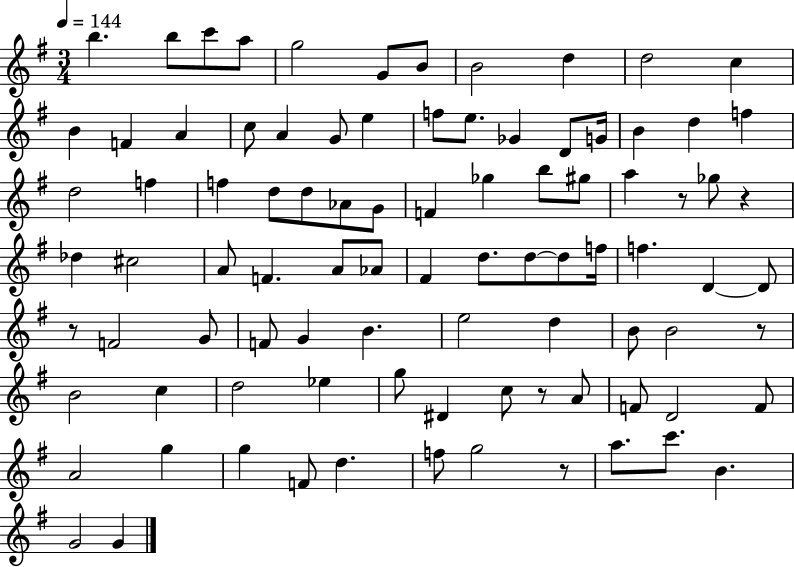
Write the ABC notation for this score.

X:1
T:
M:3/4
L:1/8
Q:1/4=144
K:G
b3 b c' a | g4 G B | B4 d2 | d4 c2 |
B2 =F2 A2 | c A2 G e2 | =f e3/2 _G2 D =G/2 | B2 d2 =f2 |
d4 =f2 | =f2 d d _A G | =F2 _g2 b ^g | a2 z _g z2 |
_d2 ^c4 | A =F3 A _A | F2 d3/2 d- d =f/2 | =f3 D2- D |
z =F4 G | =F G2 B3 | e4 d2 | B B4 z |
B4 c2 | d4 _e2 | g ^D2 c z A | =F D4 =F |
A4 g2 | g2 =F d3 | =f g4 z | a3/2 c'3/2 B3 |
G4 G2 |]